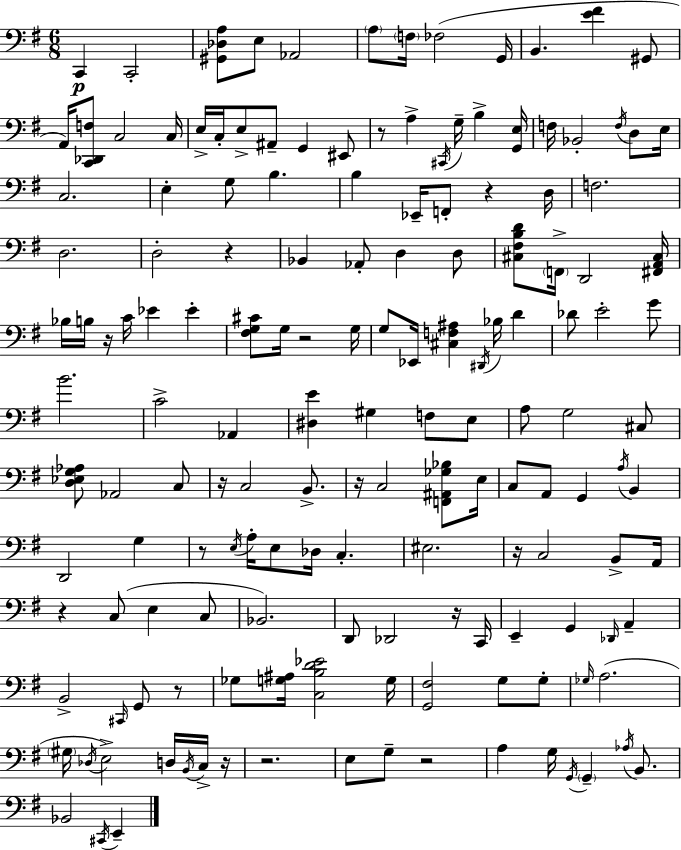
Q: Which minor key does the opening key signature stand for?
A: E minor